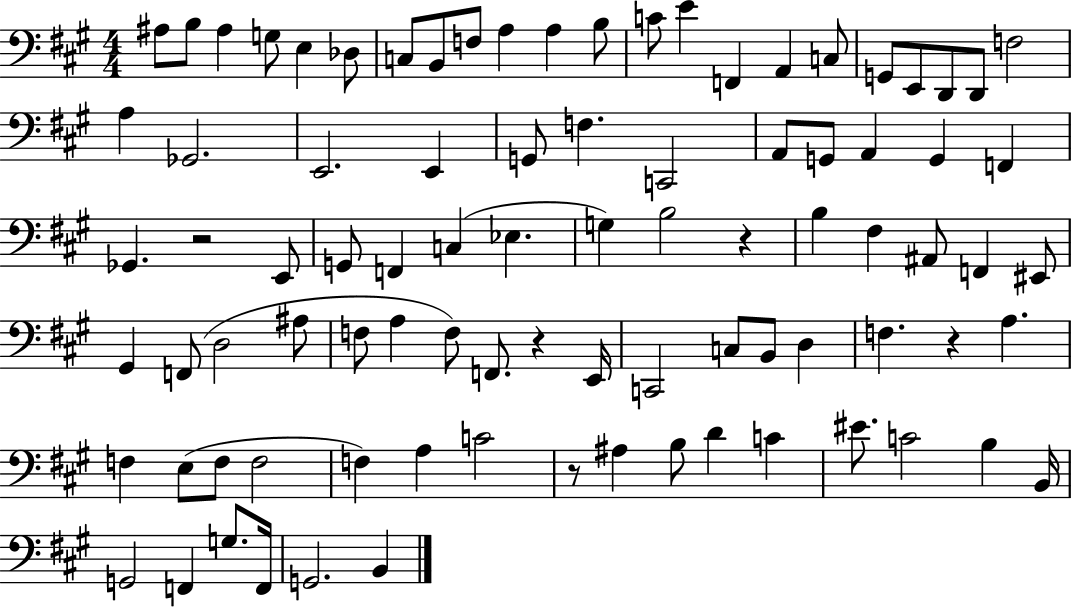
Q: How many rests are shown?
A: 5